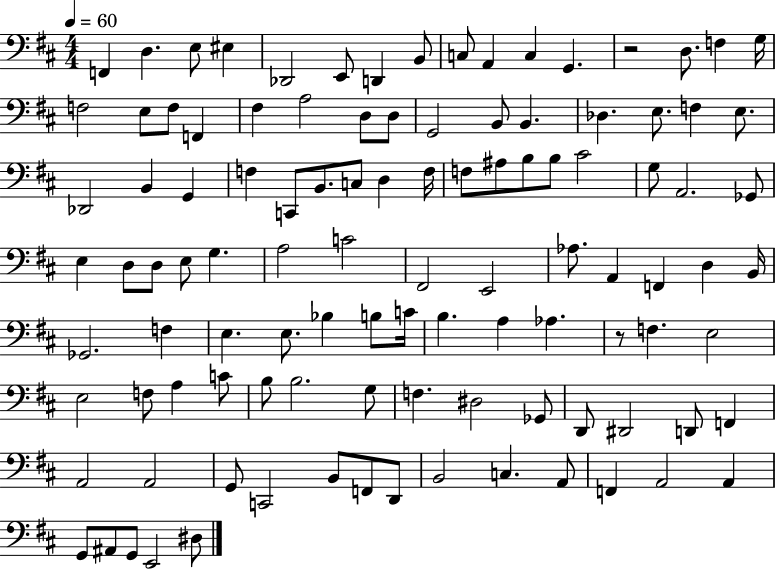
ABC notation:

X:1
T:
M:4/4
L:1/8
Q:1/4=60
K:D clef=bass
=F,,2 D,3 E, ^E,2 | _D,,4 E,, =D,,2 B,, | =C, A,,2 =C,2 G,,3 | z4 D,3/2 =F,2 G,/2 |
=F,4 E, =F, =F,,2 | F,2 A,4 D, D, | G,,4 B,, B,,3 | _D,3 E,3/2 =F,2 E,3/2 |
_D,,4 B,,2 G,,2 | =F,2 =C,, B,,3/2 =C, D,2 =F,/2 | =F, ^A, B, B, C4 | G, A,,6 _G,, |
E,2 D, D, E, G,3 | A,4 =C4 | F,,4 E,,4 | _A,3/2 =A,,2 =F,,2 D,2 B,,/2 |
_G,,6 =F,2 | E,3 E,3/2 _B,2 =B, =C/2 | B,3 A,2 _A,3 | z =F,3 E,4 |
E,4 =F, A,2 =C | B, B,6 G, | =F,3 ^D,4 _G,, | D,, ^D,,4 =D,, =F,,2 |
A,,4 A,,4 | G,, =C,,4 B,, =F,, D,, | B,,4 =C,3 A,, | =F,,2 A,,4 A,,2 |
G,, ^A,, G,, E,,4 ^D, |]